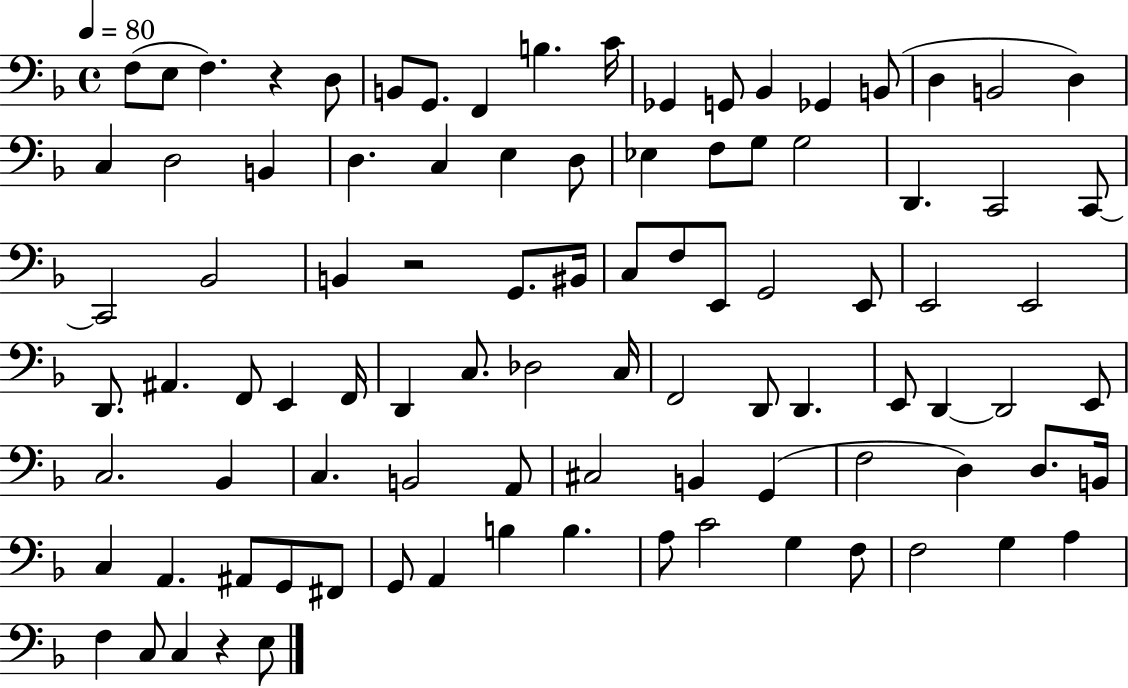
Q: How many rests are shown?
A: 3